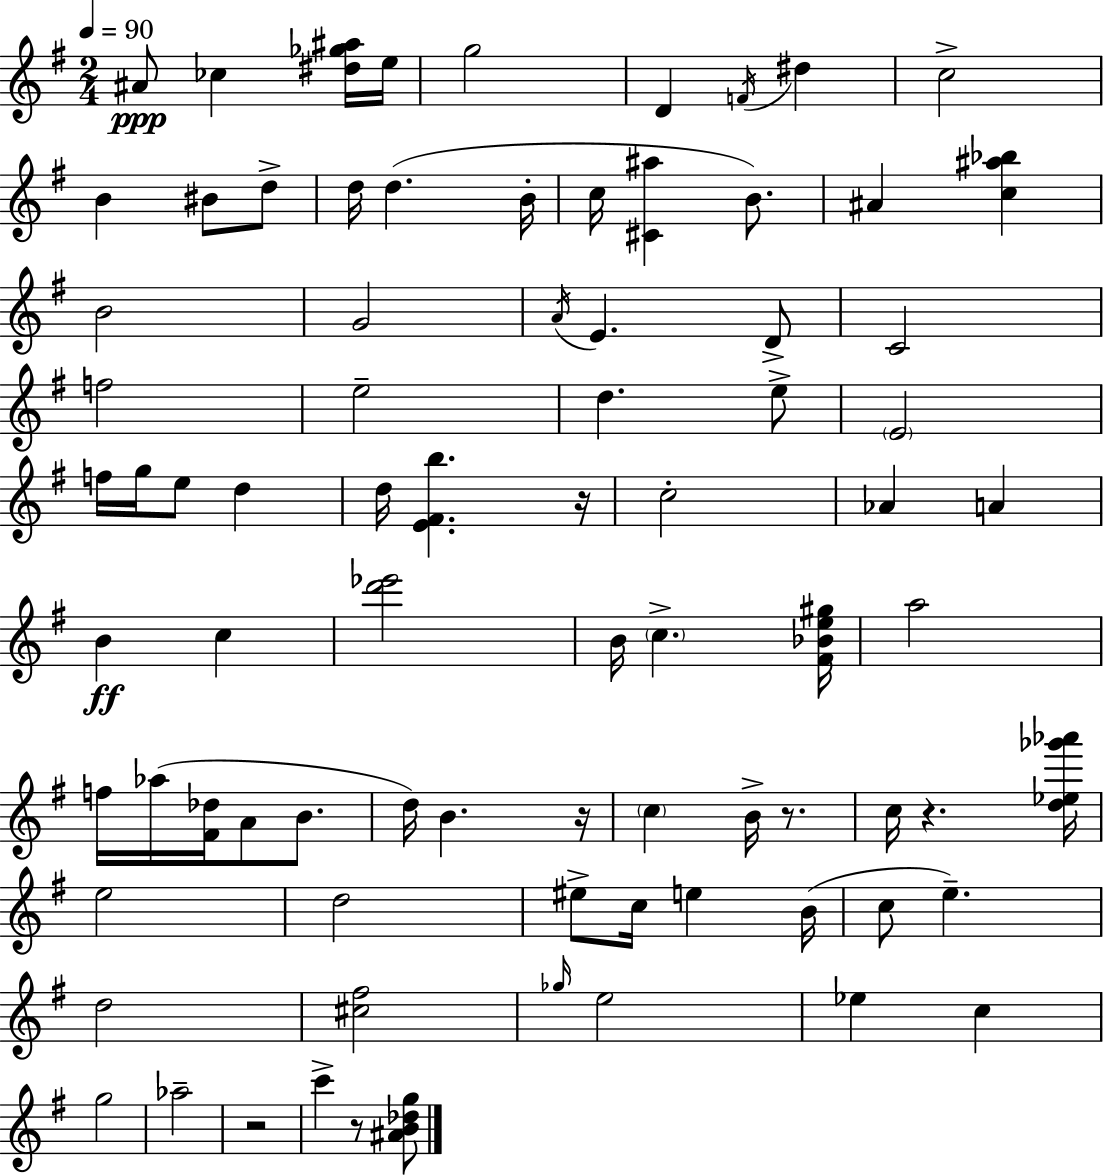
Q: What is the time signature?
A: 2/4